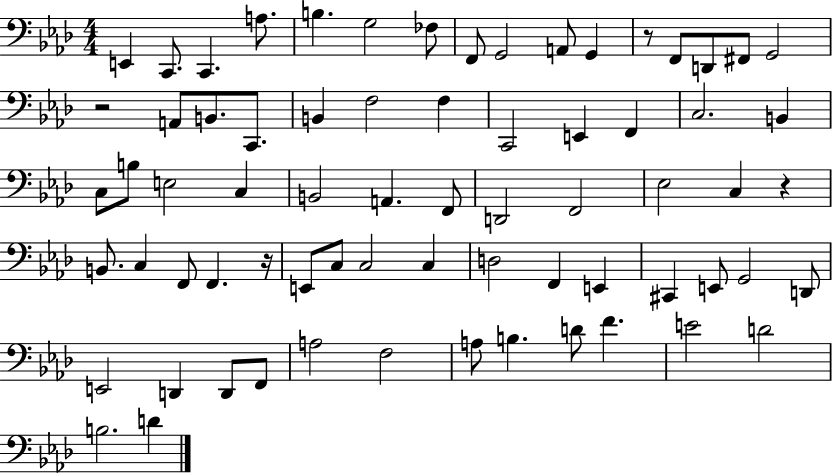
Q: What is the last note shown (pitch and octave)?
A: D4